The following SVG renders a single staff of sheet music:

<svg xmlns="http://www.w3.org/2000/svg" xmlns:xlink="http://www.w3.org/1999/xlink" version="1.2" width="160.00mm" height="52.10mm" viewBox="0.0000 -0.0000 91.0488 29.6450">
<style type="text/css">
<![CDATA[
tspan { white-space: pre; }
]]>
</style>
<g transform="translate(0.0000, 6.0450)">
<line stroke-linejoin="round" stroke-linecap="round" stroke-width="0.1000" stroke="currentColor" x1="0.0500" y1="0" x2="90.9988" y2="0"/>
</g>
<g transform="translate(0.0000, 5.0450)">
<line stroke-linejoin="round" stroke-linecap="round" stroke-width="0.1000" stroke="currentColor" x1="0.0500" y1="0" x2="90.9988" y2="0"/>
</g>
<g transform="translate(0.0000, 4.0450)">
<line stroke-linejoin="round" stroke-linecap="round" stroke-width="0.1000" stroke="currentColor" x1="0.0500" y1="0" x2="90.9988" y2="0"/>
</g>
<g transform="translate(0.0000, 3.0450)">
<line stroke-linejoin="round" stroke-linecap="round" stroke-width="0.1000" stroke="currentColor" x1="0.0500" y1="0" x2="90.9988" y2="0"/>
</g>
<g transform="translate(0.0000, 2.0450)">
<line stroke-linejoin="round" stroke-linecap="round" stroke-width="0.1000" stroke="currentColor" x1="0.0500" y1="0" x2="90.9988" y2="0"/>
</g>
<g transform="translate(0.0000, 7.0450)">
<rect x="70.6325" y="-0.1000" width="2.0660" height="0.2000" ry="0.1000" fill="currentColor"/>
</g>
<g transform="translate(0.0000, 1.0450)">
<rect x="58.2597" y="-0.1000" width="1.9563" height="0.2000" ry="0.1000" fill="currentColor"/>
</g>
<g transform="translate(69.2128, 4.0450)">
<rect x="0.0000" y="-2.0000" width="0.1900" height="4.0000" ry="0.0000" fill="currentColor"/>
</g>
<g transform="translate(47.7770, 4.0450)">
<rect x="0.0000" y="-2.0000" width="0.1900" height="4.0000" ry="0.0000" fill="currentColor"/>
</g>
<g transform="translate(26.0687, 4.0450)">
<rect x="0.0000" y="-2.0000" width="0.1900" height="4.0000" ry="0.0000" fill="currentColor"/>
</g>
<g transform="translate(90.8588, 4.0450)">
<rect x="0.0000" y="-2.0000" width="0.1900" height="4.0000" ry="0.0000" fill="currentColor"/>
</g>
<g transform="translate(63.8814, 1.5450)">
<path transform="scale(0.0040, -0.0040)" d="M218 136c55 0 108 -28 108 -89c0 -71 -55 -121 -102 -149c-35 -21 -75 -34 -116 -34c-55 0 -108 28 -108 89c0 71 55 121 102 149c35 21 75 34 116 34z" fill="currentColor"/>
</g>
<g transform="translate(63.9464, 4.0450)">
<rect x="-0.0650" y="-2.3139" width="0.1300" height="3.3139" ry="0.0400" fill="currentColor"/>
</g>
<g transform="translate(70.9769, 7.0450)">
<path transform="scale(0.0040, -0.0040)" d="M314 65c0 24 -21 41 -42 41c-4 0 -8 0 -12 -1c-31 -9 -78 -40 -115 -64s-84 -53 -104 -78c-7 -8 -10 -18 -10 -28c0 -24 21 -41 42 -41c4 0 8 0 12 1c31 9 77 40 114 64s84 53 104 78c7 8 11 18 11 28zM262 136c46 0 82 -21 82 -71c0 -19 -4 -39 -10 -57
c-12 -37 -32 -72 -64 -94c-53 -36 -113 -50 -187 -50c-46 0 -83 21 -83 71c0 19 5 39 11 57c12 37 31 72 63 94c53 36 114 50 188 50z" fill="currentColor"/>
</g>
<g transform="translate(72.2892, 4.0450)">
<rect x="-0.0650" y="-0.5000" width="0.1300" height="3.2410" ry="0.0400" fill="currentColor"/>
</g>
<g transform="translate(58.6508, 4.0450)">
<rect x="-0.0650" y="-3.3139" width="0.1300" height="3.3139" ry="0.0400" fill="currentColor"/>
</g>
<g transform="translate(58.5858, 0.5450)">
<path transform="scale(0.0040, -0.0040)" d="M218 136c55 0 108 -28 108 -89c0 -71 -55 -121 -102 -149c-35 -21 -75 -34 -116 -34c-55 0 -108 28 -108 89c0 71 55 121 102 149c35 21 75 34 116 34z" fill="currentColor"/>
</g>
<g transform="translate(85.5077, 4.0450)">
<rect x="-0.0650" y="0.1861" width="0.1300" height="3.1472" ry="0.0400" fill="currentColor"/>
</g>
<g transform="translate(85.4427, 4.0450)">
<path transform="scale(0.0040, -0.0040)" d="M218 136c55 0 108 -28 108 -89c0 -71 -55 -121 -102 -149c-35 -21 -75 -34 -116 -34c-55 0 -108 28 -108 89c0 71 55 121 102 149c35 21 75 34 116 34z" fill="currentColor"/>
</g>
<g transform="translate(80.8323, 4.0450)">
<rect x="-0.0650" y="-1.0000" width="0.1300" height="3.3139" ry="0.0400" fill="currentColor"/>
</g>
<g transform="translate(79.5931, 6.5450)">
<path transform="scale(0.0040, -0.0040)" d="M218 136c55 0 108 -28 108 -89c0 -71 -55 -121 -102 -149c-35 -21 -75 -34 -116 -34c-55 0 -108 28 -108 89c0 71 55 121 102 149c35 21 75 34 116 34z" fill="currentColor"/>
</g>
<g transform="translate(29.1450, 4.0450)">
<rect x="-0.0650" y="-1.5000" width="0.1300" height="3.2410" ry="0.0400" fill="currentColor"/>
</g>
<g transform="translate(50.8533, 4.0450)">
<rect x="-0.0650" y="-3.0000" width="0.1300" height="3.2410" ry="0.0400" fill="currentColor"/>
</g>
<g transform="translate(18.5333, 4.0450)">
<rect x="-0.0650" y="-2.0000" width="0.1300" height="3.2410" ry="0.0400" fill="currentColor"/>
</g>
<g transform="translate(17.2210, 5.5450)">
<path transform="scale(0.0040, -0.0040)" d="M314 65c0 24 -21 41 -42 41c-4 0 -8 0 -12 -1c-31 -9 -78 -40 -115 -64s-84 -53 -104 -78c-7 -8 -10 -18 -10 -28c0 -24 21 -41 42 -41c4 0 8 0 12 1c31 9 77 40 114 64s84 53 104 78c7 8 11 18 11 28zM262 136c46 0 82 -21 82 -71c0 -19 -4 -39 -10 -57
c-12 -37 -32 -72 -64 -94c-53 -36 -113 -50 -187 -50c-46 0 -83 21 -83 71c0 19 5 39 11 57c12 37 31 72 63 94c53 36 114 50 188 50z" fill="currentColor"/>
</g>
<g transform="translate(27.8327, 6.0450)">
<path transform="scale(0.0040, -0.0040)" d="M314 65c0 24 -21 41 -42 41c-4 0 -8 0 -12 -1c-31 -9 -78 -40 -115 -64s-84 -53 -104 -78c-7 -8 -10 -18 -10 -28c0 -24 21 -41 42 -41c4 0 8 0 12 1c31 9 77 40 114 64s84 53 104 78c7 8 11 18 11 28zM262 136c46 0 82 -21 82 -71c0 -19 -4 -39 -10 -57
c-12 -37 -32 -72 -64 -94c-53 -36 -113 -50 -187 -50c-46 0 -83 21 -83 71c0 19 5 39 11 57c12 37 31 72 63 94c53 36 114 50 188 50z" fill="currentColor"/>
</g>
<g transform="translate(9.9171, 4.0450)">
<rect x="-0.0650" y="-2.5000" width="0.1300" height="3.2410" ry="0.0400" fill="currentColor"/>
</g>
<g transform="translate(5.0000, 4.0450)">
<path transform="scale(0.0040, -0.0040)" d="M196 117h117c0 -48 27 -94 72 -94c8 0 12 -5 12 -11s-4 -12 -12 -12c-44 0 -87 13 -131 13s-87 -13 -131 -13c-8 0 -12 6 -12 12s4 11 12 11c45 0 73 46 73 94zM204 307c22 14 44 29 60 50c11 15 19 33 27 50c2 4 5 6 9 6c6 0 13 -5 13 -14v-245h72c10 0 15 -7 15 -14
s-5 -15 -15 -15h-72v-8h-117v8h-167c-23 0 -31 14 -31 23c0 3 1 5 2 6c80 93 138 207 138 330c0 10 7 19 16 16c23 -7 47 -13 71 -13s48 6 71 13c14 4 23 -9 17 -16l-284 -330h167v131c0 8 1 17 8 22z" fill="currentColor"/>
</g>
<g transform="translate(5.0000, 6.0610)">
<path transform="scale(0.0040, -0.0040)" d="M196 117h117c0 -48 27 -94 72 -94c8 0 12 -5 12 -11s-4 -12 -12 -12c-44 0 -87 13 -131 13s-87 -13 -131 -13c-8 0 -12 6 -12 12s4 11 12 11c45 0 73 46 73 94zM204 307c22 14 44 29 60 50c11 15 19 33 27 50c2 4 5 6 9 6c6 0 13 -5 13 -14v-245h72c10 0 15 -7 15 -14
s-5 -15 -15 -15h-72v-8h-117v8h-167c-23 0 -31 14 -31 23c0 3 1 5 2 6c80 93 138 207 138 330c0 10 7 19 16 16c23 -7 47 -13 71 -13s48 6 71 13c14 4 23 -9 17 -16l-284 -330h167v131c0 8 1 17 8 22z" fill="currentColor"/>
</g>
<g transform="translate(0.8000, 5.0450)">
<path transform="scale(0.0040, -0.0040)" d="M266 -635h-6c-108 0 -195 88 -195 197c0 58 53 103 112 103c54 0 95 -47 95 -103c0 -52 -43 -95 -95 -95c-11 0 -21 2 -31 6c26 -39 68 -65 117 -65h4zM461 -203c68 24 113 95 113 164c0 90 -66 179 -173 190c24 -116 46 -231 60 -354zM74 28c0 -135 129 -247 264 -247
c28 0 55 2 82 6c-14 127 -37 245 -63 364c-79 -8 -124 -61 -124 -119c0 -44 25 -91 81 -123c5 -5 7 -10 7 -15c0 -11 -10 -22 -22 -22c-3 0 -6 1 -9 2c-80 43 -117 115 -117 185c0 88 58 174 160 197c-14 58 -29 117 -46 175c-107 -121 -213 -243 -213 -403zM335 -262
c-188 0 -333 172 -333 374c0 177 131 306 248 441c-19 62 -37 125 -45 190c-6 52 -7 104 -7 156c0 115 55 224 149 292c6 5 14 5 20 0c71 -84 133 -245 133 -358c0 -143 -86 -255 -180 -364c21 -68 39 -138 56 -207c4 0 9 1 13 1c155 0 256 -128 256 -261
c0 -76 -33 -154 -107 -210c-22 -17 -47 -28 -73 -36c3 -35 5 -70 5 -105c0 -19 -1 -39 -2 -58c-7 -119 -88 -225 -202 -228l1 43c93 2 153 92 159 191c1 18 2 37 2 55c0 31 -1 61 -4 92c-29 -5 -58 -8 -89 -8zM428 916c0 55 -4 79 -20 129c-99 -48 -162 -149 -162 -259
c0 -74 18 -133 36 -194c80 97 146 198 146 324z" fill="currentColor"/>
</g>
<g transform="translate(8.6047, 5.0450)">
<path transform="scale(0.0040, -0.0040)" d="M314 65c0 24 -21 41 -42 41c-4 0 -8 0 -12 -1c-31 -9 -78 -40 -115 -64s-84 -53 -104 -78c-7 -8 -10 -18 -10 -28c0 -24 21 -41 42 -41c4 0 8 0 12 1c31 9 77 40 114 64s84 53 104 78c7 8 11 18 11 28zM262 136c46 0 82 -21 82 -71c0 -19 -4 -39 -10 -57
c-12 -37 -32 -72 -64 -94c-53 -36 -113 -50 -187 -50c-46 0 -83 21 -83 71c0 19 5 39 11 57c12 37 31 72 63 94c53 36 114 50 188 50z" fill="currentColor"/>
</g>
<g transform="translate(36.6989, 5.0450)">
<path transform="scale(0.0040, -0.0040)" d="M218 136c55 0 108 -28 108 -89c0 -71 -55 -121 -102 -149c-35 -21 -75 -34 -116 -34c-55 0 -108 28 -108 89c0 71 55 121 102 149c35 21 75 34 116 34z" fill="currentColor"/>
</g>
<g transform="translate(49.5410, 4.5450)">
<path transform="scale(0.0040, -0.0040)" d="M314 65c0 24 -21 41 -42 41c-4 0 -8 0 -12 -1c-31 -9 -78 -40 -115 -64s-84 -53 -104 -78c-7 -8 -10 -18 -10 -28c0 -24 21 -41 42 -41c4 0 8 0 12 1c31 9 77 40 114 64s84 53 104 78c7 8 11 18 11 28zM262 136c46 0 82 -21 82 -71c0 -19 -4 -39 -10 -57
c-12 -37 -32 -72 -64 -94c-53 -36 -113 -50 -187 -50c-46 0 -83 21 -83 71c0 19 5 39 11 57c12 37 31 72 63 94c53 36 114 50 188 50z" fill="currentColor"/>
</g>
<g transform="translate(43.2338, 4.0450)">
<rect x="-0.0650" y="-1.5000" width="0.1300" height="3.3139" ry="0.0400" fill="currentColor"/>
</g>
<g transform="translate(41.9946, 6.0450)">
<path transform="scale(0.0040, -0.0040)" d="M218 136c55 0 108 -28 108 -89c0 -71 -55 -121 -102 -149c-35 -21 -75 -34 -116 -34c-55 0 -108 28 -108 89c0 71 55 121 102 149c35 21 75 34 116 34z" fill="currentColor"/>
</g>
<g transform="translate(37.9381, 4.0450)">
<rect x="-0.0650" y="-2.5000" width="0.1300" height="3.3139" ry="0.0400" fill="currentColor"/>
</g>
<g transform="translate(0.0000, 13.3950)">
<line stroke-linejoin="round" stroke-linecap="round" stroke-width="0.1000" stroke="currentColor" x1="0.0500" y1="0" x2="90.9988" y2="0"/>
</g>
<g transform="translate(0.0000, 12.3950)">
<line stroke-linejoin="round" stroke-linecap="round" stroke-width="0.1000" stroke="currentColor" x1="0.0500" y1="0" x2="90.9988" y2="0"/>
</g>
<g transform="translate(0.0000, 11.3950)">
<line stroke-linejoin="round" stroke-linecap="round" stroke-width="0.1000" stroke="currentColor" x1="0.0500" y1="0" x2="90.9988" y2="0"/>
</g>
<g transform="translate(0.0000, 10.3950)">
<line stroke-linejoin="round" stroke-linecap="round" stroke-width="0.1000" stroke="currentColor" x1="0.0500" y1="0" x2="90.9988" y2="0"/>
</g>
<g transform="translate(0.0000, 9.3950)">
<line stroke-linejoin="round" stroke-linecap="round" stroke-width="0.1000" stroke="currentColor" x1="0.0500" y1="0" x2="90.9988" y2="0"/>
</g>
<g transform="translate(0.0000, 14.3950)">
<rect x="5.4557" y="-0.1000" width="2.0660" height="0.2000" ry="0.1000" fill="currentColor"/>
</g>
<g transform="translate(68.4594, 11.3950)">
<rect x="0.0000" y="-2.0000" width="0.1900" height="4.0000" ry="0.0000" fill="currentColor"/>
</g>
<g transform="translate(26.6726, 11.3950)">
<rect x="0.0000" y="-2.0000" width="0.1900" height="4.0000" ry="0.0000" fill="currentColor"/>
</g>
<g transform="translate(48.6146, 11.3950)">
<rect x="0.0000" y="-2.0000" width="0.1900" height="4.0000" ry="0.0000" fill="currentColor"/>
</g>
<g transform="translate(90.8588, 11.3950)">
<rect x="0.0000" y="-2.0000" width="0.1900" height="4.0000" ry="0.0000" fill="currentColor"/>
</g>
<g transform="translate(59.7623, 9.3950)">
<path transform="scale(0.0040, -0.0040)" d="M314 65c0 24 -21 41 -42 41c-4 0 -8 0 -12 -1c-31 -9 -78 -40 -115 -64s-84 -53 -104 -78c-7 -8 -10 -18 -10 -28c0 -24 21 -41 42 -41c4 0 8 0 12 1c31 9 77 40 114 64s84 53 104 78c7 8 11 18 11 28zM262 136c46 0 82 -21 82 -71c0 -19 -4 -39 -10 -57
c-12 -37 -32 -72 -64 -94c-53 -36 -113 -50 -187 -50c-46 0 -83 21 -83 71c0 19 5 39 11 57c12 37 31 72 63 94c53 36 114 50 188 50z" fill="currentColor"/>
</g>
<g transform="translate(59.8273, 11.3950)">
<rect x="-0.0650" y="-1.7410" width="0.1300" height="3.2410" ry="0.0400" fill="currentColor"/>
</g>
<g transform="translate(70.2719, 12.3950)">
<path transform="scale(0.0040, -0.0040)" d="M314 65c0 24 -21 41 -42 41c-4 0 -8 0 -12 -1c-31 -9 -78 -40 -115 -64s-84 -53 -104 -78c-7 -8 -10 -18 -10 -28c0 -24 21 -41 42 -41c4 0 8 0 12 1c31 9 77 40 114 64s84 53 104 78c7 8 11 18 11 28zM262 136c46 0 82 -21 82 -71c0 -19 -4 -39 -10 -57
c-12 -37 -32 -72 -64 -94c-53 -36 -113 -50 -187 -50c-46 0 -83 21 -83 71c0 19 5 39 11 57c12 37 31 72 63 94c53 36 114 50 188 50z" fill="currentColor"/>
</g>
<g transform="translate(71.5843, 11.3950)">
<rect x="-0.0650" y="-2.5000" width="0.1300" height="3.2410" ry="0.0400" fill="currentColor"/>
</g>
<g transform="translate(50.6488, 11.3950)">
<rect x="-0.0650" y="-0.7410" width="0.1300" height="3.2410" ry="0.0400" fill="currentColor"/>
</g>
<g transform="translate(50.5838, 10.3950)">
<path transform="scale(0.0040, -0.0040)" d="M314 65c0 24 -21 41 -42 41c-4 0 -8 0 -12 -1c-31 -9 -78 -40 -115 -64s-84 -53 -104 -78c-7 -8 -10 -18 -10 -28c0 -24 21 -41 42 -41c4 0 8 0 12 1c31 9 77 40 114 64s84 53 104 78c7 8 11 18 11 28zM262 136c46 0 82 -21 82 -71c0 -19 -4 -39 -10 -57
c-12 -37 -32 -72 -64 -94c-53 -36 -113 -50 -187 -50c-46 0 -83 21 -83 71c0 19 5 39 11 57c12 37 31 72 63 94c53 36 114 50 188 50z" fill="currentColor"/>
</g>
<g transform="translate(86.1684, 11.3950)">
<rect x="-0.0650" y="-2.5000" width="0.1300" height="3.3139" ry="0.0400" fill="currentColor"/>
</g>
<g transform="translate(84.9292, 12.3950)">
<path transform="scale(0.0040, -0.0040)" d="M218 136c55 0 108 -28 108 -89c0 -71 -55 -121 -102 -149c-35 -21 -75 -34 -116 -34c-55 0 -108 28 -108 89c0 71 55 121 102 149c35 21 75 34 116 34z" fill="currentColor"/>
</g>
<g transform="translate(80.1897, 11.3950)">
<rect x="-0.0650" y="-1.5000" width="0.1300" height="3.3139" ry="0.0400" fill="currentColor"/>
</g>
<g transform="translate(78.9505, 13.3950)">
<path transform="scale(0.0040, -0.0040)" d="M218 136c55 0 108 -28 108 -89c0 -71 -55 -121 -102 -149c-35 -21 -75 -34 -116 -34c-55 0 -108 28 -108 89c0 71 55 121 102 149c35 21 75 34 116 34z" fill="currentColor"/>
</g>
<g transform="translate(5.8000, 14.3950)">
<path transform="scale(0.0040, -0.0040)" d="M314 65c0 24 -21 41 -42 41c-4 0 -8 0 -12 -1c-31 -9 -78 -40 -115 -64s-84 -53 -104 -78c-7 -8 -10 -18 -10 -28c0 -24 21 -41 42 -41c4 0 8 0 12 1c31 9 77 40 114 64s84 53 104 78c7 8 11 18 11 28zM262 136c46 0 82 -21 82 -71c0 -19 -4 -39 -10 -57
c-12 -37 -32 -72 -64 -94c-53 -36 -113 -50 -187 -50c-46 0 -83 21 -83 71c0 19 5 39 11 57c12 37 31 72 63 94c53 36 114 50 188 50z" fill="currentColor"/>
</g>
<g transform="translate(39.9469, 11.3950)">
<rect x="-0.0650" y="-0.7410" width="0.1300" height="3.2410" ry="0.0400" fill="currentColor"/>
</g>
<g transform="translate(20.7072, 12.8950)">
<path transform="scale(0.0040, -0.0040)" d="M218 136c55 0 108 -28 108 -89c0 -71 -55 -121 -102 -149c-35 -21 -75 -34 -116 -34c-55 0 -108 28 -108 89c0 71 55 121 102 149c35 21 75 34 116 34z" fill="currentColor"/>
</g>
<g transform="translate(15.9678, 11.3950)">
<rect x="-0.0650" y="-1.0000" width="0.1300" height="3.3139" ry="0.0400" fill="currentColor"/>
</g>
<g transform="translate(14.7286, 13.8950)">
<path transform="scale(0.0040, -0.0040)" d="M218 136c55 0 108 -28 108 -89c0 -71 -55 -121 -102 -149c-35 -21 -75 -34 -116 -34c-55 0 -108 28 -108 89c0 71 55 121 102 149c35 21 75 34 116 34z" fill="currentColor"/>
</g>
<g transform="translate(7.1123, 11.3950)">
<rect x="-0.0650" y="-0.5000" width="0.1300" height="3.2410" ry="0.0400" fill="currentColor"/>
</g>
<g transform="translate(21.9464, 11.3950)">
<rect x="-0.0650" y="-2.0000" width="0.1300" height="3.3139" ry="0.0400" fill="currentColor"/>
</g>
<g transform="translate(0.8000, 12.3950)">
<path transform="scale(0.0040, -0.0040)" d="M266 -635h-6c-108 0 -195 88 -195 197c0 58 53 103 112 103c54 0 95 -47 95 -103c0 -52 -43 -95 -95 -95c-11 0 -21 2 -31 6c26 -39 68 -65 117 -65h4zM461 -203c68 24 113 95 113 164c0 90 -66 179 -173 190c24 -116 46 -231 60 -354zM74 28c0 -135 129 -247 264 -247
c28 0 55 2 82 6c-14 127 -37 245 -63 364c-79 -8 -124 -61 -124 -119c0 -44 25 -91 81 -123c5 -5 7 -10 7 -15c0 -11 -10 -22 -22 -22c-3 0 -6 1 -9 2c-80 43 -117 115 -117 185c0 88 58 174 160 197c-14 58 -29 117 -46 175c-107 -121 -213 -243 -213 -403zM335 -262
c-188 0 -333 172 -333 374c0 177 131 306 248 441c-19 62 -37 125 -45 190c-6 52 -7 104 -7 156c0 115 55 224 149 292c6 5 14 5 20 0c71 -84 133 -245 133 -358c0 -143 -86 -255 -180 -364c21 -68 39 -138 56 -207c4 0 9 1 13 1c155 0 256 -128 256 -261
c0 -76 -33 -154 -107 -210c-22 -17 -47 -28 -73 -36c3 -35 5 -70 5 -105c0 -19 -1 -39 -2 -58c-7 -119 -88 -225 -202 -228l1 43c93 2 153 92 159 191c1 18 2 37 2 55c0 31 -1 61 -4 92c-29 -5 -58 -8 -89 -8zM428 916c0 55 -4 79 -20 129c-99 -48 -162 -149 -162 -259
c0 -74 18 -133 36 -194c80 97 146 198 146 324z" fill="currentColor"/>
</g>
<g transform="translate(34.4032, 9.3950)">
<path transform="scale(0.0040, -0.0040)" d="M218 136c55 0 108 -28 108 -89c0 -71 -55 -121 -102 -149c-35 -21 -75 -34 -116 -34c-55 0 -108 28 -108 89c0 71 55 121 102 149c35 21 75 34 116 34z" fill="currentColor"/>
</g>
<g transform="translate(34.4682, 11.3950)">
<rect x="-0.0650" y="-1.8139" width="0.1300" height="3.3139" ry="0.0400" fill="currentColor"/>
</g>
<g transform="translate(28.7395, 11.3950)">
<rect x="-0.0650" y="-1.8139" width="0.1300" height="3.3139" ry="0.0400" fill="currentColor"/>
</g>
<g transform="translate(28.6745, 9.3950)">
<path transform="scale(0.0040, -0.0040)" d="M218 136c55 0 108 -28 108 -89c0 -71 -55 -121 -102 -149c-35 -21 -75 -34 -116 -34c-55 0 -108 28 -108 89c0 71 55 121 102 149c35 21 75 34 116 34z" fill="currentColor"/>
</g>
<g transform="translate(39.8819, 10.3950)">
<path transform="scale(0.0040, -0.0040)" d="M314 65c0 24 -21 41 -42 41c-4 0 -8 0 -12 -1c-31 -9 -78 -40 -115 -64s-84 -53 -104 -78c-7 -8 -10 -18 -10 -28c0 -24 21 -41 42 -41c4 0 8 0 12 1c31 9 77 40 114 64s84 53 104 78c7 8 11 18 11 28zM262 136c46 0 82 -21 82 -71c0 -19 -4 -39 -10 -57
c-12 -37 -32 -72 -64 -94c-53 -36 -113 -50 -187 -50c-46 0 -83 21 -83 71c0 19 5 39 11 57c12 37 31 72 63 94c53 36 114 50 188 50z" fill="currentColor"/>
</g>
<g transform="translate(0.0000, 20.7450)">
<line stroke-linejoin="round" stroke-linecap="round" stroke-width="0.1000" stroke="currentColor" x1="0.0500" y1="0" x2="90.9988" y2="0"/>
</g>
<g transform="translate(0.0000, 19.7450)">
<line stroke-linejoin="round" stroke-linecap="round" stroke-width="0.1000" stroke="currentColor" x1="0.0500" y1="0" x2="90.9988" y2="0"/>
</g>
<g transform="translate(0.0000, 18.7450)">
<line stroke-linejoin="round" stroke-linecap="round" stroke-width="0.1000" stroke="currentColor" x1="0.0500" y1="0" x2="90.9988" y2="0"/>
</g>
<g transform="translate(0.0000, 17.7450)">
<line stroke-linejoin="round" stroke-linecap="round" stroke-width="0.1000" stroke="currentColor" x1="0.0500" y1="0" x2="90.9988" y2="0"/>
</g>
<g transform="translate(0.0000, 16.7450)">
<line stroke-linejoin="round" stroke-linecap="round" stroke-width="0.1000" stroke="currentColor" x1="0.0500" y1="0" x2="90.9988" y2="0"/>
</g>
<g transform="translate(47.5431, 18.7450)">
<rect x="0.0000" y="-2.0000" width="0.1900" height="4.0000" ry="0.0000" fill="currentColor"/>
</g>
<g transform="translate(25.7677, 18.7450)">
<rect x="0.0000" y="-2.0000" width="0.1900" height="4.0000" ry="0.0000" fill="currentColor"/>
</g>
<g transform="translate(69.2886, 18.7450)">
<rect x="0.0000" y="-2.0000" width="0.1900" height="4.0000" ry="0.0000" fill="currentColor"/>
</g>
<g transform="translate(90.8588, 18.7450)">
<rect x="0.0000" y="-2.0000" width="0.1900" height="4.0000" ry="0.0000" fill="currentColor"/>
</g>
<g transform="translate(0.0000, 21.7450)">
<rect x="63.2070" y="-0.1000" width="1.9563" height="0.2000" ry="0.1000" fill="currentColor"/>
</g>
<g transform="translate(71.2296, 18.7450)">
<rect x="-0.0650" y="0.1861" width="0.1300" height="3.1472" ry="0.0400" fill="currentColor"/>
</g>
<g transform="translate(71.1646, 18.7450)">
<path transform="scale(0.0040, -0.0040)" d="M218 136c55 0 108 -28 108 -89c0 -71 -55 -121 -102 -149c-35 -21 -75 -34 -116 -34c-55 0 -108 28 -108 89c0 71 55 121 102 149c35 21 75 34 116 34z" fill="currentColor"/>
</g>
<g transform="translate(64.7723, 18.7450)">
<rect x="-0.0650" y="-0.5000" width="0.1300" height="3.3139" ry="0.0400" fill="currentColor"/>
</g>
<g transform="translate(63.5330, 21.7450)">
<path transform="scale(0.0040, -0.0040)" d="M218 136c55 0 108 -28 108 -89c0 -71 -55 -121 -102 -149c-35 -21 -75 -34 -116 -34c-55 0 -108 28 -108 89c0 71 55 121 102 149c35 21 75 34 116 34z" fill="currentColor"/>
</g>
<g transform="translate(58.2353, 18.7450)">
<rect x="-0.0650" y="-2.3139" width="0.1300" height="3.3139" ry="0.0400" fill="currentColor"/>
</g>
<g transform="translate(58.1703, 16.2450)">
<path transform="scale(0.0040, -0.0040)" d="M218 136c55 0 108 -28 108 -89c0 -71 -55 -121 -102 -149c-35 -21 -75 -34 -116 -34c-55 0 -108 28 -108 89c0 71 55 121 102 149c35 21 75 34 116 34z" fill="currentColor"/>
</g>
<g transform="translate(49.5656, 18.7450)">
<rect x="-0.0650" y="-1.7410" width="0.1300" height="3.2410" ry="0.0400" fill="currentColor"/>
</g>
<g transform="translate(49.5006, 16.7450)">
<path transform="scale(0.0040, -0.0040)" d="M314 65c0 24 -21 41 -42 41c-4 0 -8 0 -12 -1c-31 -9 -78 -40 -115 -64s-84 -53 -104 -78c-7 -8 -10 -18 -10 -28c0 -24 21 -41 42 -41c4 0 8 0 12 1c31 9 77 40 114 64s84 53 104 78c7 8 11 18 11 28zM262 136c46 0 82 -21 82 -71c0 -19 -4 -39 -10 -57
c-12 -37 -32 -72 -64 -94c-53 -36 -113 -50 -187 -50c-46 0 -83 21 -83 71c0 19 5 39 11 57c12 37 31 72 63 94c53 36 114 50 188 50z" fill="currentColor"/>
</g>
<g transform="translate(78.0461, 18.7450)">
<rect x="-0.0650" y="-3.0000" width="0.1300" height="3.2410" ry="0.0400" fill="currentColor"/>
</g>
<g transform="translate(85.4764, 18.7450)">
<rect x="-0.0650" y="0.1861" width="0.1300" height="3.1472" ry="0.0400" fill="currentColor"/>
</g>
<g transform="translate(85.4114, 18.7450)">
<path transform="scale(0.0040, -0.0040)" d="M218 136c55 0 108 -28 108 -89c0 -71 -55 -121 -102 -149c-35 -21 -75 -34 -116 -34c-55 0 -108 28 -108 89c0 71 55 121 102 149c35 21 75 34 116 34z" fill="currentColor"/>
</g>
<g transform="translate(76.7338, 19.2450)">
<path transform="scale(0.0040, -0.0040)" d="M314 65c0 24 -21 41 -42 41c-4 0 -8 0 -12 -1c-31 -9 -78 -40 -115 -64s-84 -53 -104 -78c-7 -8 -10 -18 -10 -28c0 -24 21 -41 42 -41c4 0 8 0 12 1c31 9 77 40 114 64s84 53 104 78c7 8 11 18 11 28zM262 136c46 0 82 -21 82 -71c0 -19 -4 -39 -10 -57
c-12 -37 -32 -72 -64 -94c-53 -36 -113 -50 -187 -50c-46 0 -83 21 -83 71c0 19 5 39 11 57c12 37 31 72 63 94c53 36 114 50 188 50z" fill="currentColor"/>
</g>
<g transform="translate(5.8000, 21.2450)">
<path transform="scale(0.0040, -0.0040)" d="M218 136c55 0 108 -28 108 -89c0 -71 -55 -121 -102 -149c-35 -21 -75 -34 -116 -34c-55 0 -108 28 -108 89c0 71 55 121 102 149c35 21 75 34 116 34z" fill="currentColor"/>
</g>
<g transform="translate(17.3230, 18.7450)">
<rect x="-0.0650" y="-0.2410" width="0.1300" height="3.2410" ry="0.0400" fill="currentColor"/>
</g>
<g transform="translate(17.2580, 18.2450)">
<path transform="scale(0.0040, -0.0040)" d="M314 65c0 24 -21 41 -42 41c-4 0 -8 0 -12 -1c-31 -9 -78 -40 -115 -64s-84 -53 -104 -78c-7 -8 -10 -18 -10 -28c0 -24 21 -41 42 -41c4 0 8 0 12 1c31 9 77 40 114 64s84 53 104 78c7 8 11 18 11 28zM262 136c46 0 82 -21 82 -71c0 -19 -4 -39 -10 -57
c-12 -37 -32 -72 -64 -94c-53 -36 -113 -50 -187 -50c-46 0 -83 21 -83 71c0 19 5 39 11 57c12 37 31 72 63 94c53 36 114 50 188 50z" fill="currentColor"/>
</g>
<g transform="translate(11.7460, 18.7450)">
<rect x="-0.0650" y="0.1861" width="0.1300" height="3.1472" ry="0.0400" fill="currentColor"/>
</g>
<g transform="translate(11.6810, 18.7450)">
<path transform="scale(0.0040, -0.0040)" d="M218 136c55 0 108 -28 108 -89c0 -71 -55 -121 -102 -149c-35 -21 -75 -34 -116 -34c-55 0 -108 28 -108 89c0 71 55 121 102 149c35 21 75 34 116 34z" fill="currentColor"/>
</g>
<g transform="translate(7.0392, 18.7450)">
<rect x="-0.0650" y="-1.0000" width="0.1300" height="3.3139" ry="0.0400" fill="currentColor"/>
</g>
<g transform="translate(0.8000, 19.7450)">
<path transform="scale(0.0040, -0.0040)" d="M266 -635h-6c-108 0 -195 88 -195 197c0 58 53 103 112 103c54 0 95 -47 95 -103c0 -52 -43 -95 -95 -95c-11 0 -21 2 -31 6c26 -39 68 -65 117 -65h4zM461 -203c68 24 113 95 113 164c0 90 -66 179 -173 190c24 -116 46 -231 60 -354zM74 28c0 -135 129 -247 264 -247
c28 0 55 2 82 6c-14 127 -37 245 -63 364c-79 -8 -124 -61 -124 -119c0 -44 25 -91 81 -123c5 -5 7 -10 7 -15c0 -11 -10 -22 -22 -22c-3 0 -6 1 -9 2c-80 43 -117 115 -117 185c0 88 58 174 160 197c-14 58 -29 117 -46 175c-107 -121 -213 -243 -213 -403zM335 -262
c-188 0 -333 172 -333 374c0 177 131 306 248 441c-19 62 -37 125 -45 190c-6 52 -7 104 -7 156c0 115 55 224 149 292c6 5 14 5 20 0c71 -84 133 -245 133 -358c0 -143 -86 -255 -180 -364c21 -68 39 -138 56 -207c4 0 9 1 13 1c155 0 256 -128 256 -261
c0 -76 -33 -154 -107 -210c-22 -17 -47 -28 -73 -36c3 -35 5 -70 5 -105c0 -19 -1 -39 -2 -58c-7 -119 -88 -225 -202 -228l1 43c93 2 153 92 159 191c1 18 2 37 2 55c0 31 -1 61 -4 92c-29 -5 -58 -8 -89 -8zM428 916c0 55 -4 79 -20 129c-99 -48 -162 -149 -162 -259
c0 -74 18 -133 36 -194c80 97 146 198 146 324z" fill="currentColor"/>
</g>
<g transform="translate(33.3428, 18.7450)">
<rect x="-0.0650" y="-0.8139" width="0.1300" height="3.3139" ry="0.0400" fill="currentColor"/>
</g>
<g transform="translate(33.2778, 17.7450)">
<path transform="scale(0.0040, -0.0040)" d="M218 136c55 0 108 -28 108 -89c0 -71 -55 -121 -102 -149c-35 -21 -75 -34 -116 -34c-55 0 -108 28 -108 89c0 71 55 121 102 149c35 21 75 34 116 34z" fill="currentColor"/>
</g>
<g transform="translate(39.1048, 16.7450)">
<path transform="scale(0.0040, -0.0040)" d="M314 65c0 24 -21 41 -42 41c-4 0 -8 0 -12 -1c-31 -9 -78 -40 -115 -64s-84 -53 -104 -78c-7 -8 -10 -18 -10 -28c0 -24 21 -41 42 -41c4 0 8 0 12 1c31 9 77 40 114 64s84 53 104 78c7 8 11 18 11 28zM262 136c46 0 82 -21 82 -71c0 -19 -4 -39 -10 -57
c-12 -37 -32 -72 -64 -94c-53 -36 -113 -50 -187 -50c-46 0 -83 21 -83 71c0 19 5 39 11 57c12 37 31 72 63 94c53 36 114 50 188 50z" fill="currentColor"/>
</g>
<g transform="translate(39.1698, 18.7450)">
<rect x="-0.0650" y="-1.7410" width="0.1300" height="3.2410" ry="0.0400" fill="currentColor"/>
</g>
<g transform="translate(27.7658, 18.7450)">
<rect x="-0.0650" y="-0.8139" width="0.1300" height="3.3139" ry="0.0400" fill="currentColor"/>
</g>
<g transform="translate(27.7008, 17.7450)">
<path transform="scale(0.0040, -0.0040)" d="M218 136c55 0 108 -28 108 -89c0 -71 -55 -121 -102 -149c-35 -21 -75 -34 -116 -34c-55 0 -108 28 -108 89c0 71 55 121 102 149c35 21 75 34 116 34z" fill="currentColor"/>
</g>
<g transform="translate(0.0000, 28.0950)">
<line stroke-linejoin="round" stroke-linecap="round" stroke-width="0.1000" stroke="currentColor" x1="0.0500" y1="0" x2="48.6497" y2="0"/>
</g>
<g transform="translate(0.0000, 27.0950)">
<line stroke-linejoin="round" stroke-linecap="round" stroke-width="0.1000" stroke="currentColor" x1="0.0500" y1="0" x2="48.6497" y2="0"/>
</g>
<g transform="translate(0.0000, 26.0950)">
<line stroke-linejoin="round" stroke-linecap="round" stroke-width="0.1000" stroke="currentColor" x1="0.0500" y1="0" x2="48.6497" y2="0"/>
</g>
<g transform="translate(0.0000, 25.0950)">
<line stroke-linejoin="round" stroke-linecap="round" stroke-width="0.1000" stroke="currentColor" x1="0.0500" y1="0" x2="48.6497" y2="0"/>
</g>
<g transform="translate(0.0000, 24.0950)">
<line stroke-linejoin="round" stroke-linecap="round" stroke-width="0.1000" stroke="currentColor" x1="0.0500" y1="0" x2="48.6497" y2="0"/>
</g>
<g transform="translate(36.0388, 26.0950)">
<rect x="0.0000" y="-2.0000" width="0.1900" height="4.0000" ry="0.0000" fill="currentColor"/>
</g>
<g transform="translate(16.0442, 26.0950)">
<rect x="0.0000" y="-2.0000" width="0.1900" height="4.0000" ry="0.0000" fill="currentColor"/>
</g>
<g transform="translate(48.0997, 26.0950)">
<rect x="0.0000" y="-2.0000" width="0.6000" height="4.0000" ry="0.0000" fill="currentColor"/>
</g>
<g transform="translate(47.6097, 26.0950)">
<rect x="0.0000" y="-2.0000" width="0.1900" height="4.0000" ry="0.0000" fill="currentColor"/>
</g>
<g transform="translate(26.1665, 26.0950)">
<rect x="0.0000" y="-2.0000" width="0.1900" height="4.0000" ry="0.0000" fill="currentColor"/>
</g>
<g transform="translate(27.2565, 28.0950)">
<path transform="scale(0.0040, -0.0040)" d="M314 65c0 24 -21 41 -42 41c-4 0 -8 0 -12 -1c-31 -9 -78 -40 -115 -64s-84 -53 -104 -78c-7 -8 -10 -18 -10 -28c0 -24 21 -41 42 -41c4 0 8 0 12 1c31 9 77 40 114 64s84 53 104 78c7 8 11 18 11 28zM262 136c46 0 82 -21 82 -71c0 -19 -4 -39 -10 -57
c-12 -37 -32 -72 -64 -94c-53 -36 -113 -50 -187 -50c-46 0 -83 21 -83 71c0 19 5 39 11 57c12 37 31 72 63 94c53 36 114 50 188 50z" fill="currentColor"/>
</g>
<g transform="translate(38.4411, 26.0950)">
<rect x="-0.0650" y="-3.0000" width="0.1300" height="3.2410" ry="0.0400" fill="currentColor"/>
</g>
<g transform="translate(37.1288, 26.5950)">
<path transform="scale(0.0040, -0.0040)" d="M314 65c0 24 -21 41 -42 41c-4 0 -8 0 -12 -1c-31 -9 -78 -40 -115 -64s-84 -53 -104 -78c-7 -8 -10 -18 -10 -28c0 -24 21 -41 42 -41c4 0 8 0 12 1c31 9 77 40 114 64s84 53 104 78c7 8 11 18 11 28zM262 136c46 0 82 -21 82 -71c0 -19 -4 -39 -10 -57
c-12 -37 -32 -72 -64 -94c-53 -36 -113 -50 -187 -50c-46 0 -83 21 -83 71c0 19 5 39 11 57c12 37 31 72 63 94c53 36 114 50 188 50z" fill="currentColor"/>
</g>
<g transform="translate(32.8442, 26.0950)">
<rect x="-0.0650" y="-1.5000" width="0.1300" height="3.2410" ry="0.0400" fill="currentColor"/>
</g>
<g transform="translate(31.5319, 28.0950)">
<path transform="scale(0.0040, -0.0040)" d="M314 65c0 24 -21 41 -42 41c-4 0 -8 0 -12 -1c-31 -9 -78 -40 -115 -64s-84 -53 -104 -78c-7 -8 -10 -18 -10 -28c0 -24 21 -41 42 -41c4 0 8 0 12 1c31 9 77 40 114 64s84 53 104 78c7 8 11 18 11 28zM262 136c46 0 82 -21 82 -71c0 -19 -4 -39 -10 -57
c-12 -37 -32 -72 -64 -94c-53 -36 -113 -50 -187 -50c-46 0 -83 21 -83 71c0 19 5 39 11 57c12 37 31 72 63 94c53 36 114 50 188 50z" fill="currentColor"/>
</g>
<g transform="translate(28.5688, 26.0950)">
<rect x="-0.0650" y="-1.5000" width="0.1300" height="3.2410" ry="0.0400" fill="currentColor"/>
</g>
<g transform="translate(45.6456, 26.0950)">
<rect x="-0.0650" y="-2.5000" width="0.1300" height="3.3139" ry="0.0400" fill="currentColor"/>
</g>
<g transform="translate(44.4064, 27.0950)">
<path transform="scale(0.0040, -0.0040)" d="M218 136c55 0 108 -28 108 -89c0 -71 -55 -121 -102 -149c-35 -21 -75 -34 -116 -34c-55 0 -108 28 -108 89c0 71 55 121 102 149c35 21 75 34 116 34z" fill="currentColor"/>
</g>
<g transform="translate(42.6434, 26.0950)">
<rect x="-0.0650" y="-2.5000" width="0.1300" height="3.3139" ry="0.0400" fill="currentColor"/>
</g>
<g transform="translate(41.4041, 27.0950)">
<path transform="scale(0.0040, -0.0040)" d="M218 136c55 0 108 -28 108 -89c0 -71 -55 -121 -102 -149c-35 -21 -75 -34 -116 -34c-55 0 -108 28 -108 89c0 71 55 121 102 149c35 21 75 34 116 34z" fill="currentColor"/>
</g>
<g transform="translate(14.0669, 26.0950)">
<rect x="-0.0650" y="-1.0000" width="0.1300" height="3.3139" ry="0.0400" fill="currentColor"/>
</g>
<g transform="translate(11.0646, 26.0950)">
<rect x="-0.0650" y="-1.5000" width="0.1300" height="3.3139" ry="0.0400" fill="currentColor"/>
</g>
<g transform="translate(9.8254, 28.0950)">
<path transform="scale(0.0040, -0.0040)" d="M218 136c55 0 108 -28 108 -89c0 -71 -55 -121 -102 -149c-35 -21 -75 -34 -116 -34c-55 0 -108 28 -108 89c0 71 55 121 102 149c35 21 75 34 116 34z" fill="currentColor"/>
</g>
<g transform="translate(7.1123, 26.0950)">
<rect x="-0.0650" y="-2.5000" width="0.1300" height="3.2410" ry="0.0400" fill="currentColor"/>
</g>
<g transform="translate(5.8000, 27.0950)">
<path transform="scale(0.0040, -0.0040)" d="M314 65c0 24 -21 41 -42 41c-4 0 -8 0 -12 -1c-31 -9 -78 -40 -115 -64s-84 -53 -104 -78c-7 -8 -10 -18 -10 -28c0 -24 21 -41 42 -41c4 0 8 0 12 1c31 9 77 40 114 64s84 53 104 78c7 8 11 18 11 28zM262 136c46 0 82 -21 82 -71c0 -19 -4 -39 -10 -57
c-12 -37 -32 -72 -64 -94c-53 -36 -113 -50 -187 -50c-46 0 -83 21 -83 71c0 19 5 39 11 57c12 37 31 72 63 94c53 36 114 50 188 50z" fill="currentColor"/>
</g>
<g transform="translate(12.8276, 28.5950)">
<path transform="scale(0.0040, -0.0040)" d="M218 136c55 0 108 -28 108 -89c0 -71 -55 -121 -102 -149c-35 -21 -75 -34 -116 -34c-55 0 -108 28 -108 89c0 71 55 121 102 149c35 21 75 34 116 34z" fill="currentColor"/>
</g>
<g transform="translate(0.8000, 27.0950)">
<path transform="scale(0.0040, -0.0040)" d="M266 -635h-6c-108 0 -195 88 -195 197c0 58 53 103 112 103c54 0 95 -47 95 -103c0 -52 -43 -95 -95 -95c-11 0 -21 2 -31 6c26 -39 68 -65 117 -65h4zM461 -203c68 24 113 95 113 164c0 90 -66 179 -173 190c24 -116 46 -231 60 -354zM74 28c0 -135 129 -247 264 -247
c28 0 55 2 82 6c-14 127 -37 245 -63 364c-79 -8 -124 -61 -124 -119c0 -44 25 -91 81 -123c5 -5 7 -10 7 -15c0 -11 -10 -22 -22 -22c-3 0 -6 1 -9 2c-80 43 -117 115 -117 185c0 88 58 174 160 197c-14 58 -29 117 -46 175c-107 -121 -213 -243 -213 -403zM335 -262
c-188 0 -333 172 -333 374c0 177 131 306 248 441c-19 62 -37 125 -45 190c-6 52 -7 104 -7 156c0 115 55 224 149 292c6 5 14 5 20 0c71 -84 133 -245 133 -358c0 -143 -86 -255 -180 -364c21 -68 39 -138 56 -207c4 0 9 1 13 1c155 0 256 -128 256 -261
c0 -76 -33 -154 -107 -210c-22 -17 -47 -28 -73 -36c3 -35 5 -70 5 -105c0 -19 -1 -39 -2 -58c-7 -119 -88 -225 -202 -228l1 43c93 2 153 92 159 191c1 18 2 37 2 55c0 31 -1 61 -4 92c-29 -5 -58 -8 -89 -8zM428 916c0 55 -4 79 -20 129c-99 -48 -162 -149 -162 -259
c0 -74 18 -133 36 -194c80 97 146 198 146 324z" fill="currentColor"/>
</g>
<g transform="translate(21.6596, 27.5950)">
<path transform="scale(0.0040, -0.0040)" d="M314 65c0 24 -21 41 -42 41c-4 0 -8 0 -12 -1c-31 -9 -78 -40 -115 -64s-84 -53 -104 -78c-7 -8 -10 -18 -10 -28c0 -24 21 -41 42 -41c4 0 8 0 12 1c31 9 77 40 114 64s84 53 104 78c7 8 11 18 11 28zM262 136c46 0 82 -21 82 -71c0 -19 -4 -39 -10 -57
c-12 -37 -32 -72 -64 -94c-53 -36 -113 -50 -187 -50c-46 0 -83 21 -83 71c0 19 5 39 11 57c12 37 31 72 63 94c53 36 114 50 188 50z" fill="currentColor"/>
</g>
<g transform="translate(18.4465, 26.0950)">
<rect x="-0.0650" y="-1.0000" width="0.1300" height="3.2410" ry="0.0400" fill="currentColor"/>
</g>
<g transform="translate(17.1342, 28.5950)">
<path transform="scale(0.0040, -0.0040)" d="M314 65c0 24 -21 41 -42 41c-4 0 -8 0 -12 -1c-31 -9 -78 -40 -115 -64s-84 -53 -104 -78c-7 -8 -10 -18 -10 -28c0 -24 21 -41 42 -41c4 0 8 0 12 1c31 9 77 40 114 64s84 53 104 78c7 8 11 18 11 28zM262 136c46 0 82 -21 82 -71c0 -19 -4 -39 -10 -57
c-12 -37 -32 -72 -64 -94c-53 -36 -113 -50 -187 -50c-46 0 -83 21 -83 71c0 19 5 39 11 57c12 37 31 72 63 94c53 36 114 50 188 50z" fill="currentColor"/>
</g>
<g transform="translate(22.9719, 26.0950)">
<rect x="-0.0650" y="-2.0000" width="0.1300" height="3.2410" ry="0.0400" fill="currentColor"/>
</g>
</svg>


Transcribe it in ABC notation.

X:1
T:
M:4/4
L:1/8
K:C
G4 F4 | E4 G2 E2 | A4 b2 g2 | C4 D2 B2 |
C4 D2 F2 | f2 f2 d4 | d4 f4 | G4 E2 G2 |
D2 B2 c4 | d2 d2 f4 | f4 g2 C2 | B2 A4 B2 |
G4 E2 D2 | D4 F4 | E4 E4 | A4 G2 G2 |]